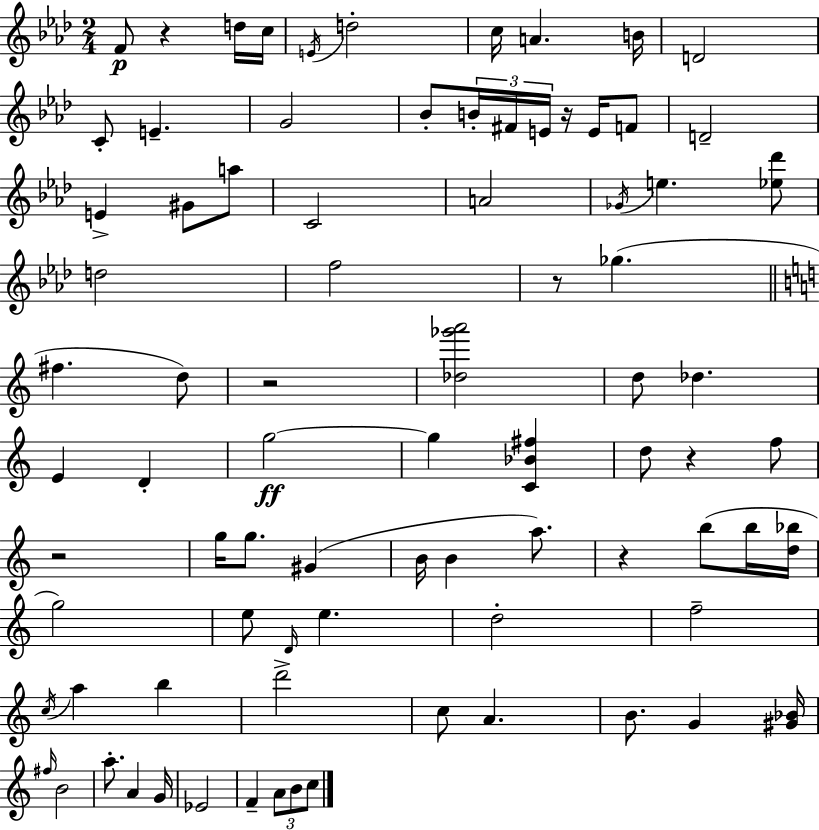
{
  \clef treble
  \numericTimeSignature
  \time 2/4
  \key aes \major
  f'8\p r4 d''16 c''16 | \acciaccatura { e'16 } d''2-. | c''16 a'4. b'16 | d'2 | \break c'8-. e'4.-- | g'2 | bes'8-. \tuplet 3/2 { b'16-. fis'16 e'16 } r16 e'16 f'8 | d'2-- | \break e'4-> gis'8 a''8 | c'2 | a'2 | \acciaccatura { ges'16 } e''4. <ees'' des'''>8 | \break d''2 | f''2 | r8 ges''4.( | \bar "||" \break \key c \major fis''4. d''8) | r2 | <des'' ges''' a'''>2 | d''8 des''4. | \break e'4 d'4-. | g''2~\ff | g''4 <c' bes' fis''>4 | d''8 r4 f''8 | \break r2 | g''16 g''8. gis'4( | b'16 b'4 a''8.) | r4 b''8( b''16 <d'' bes''>16 | \break g''2) | e''8 \grace { d'16 } e''4. | d''2-. | f''2-- | \break \acciaccatura { c''16 } a''4 b''4 | d'''2-> | c''8 a'4. | b'8. g'4 <gis' bes'>16 | \break \grace { fis''16 } b'2 | a''8.-. a'4 g'16 | ees'2 | f'4-- \tuplet 3/2 { a'8 b'8 c''8 } | \break \bar "|."
}